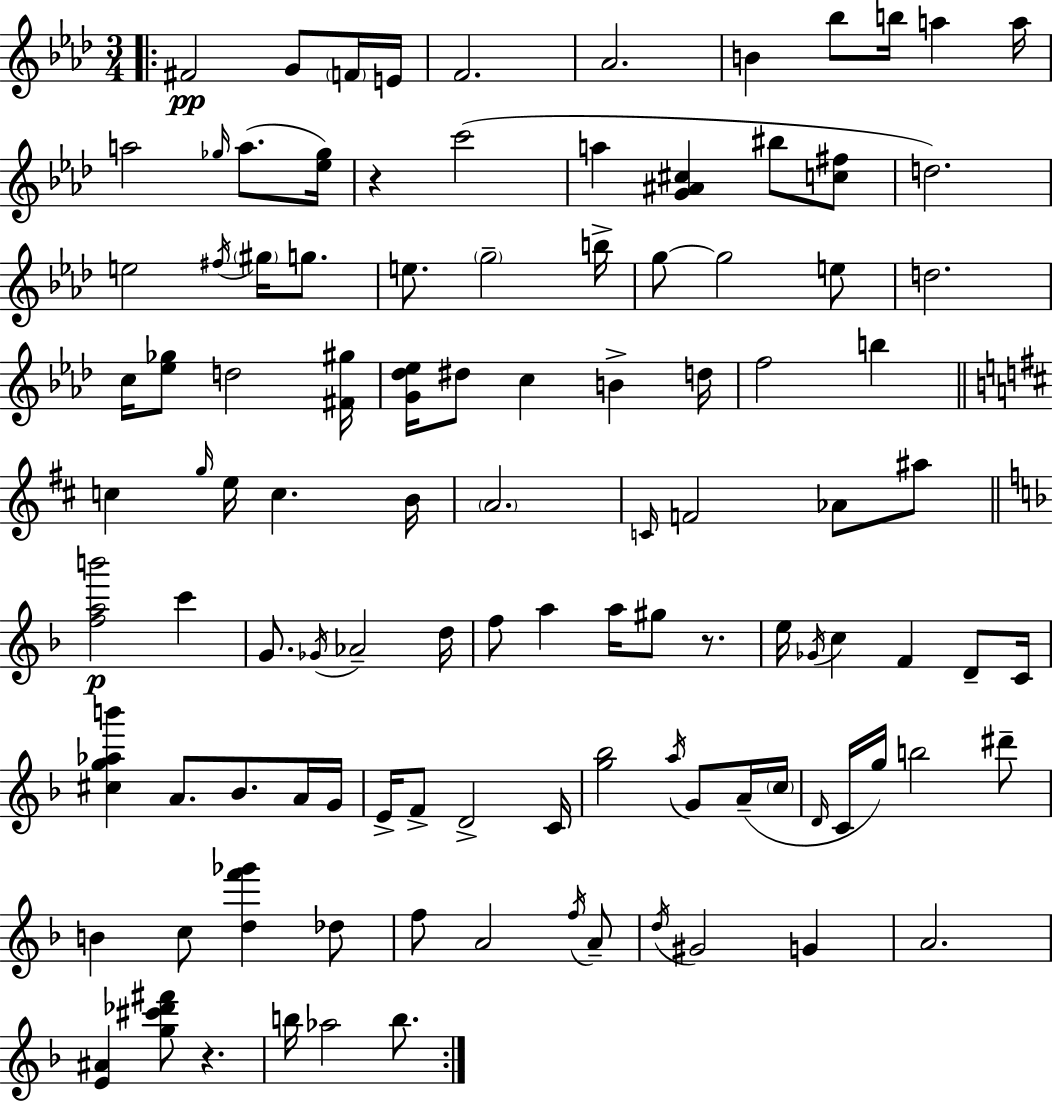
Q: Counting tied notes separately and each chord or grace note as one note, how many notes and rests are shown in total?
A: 108